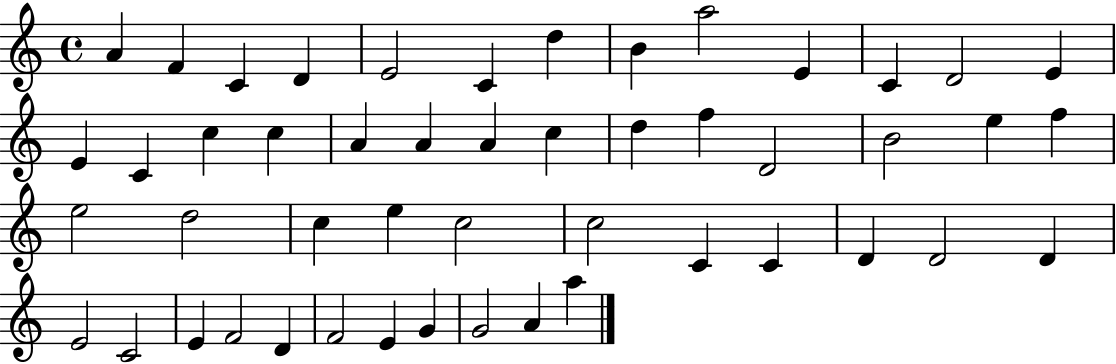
A4/q F4/q C4/q D4/q E4/h C4/q D5/q B4/q A5/h E4/q C4/q D4/h E4/q E4/q C4/q C5/q C5/q A4/q A4/q A4/q C5/q D5/q F5/q D4/h B4/h E5/q F5/q E5/h D5/h C5/q E5/q C5/h C5/h C4/q C4/q D4/q D4/h D4/q E4/h C4/h E4/q F4/h D4/q F4/h E4/q G4/q G4/h A4/q A5/q